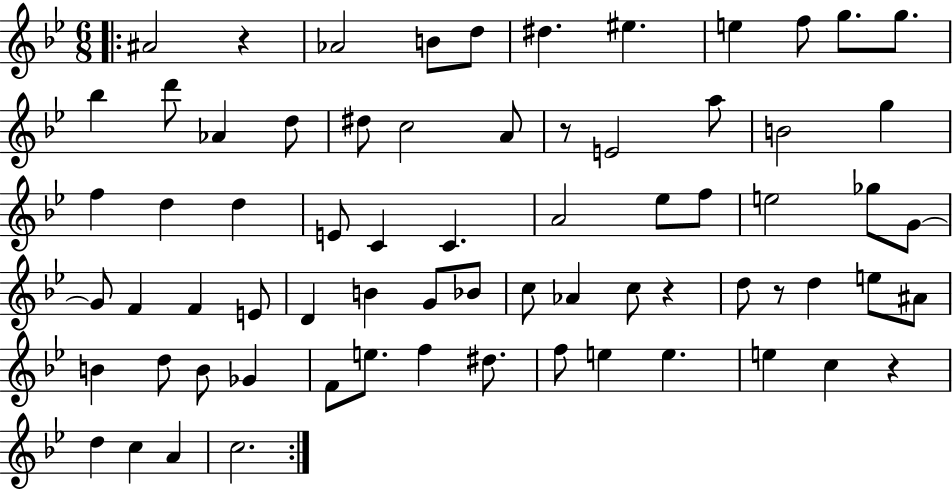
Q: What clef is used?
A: treble